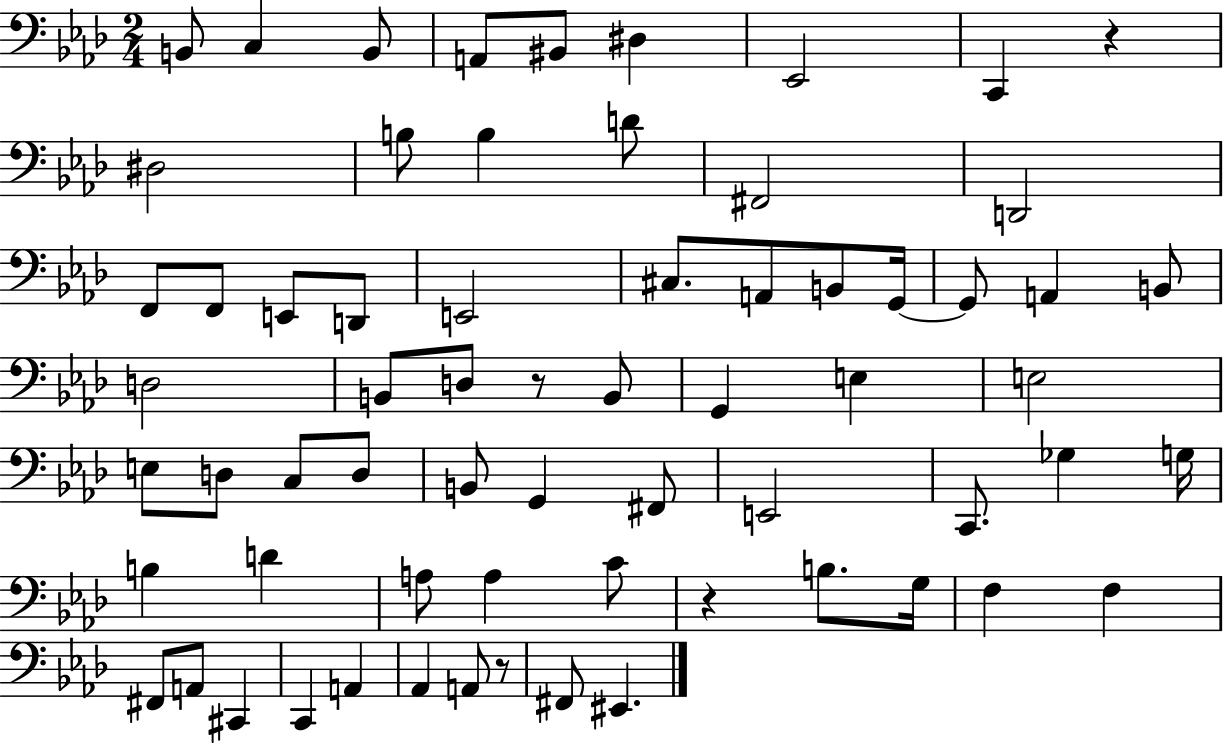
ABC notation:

X:1
T:
M:2/4
L:1/8
K:Ab clef=bass
=B,, C,2 =B,, | =A,, ^B,, ^D,2 | E,,4 | C,,2 z2 |
^D,4 | =B, =B,2 =D | ^F,,4 | =D,,4 |
F,, F,, =E,, =D,, | =E,,4 | ^C,3/2 =A,, =B,, G,,/2- | G,, =A,,2 =B,, |
=D,4 | =B,, =D, z =B,, | G,,2 =E,2 | =E,4 |
=E, =D, C, =D, | =B,, G,,2 ^F,, | =E,,4 | C,,3/2 _G,2 =G,/2 |
=B,2 =D2 | =A, =A,2 C | z2 =B,3/2 G,/2 | F,2 F,2 |
^F,, =A,, ^C,,2 | C,,2 =A,,2 | A,,2 =A,, z | ^F,, ^E,,3 |]